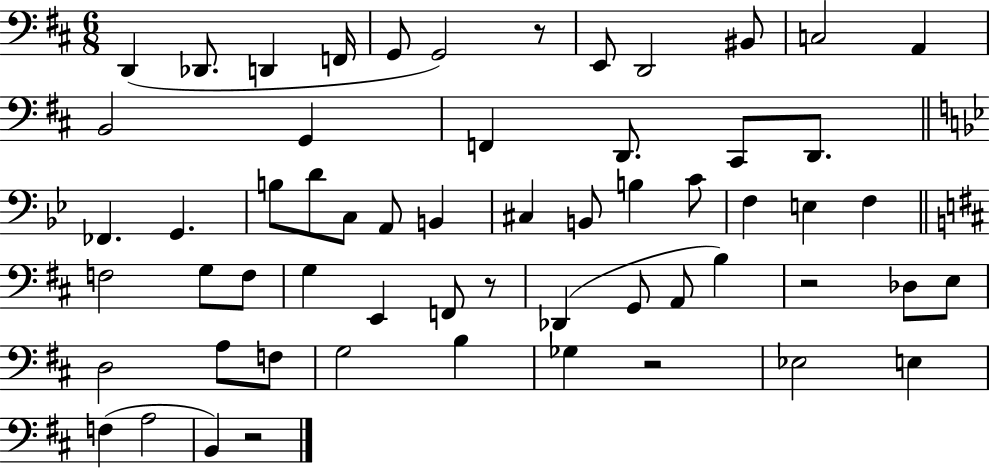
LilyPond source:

{
  \clef bass
  \numericTimeSignature
  \time 6/8
  \key d \major
  d,4( des,8. d,4 f,16 | g,8 g,2) r8 | e,8 d,2 bis,8 | c2 a,4 | \break b,2 g,4 | f,4 d,8. cis,8 d,8. | \bar "||" \break \key bes \major fes,4. g,4. | b8 d'8 c8 a,8 b,4 | cis4 b,8 b4 c'8 | f4 e4 f4 | \break \bar "||" \break \key b \minor f2 g8 f8 | g4 e,4 f,8 r8 | des,4( g,8 a,8 b4) | r2 des8 e8 | \break d2 a8 f8 | g2 b4 | ges4 r2 | ees2 e4 | \break f4( a2 | b,4) r2 | \bar "|."
}